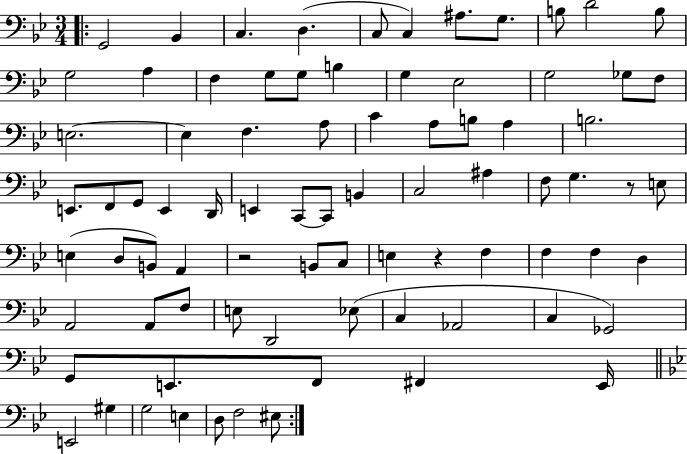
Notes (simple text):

G2/h Bb2/q C3/q. D3/q. C3/e C3/q A#3/e. G3/e. B3/e D4/h B3/e G3/h A3/q F3/q G3/e G3/e B3/q G3/q Eb3/h G3/h Gb3/e F3/e E3/h. E3/q F3/q. A3/e C4/q A3/e B3/e A3/q B3/h. E2/e. F2/e G2/e E2/q D2/s E2/q C2/e C2/e B2/q C3/h A#3/q F3/e G3/q. R/e E3/e E3/q D3/e B2/e A2/q R/h B2/e C3/e E3/q R/q F3/q F3/q F3/q D3/q A2/h A2/e F3/e E3/e D2/h Eb3/e C3/q Ab2/h C3/q Gb2/h G2/e E2/e. F2/e F#2/q E2/s E2/h G#3/q G3/h E3/q D3/e F3/h E#3/e